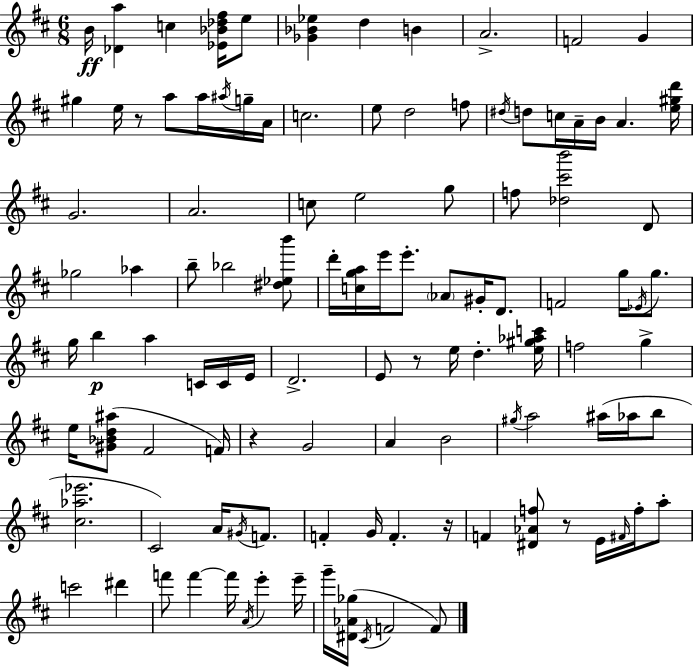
{
  \clef treble
  \numericTimeSignature
  \time 6/8
  \key d \major
  b'16\ff <des' a''>4 c''4 <ees' bes' des'' fis''>16 e''8 | <ges' bes' ees''>4 d''4 b'4 | a'2.-> | f'2 g'4 | \break gis''4 e''16 r8 a''8 a''16 \acciaccatura { ais''16 } g''16-- a'16 | c''2. | e''8 d''2 f''8 | \acciaccatura { dis''16 } d''8 c''16 a'16-- b'16 a'4. <e'' gis'' d'''>16 | \break g'2. | a'2. | c''8 e''2 g''8 | f''8 <des'' cis''' b'''>2 d'8 | \break ges''2 aes''4 | b''8-- bes''2 <dis'' ees'' b'''>8 | d'''16-. <c'' g'' a''>16 e'''16 e'''8.-. \parenthesize aes'8 gis'16-. d'8. | f'2 g''16 \acciaccatura { ees'16 } g''8. | \break g''16 b''4\p a''4 c'16 c'16 e'16 | d'2.-> | e'8 r8 e''16 d''4.-. <e'' gis'' aes'' c'''>16 | f''2 g''4-> | \break e''16 <gis' bes' d'' ais''>8( fis'2 f'16) | r4 g'2 | a'4 b'2 | \acciaccatura { gis''16 } a''2 ais''16( aes''16 b''8 | \break <cis'' aes'' ees'''>2. | cis'2) a'16 \acciaccatura { gis'16 } f'8. | f'4-. g'16 f'4.-. r16 | f'4 <dis' aes' f''>8 r8 e'16 \grace { fis'16 } f''16-. a''8-. | \break c'''2 dis'''4 | f'''8 f'''4~ f'''16 \acciaccatura { a'16 } e'''4-. e'''16-- | g'''16-- <dis' aes' ges''>16( \acciaccatura { cis'16 } f'2 f'8) | \bar "|."
}